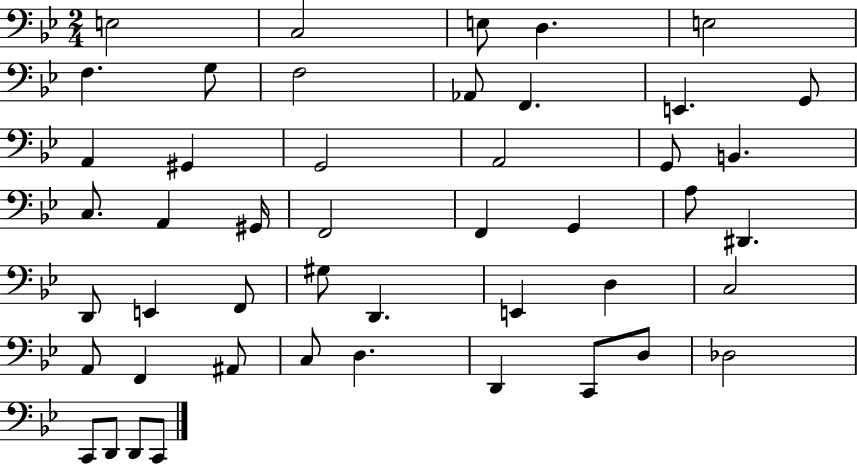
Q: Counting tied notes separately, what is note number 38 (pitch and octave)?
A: C3